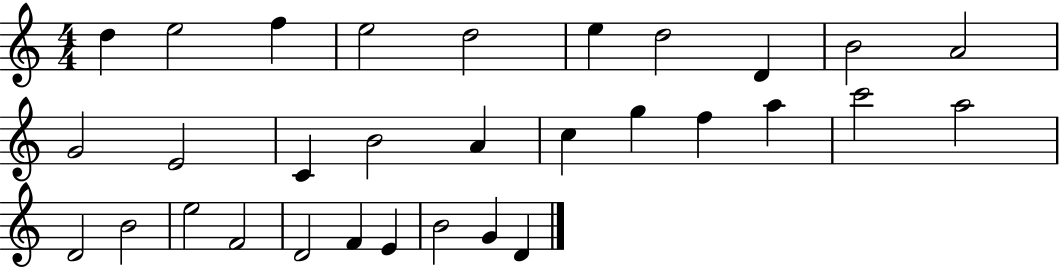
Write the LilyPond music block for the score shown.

{
  \clef treble
  \numericTimeSignature
  \time 4/4
  \key c \major
  d''4 e''2 f''4 | e''2 d''2 | e''4 d''2 d'4 | b'2 a'2 | \break g'2 e'2 | c'4 b'2 a'4 | c''4 g''4 f''4 a''4 | c'''2 a''2 | \break d'2 b'2 | e''2 f'2 | d'2 f'4 e'4 | b'2 g'4 d'4 | \break \bar "|."
}